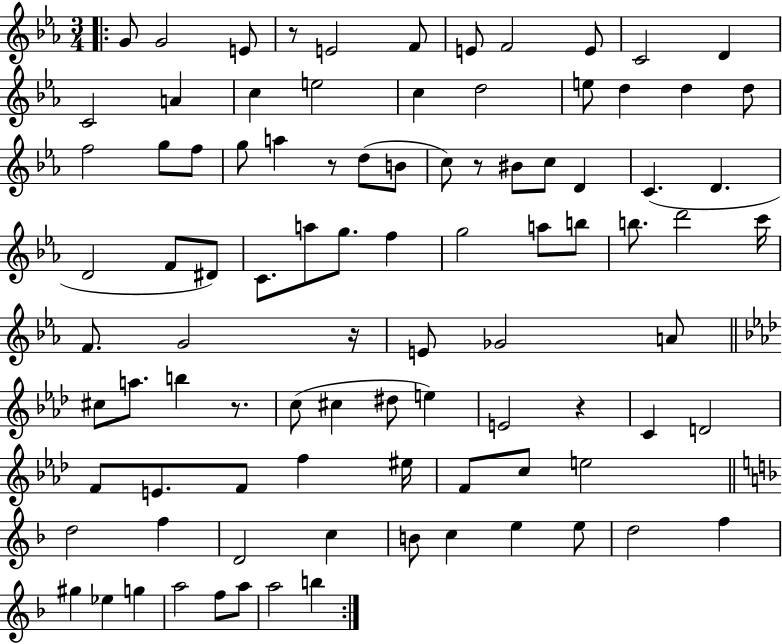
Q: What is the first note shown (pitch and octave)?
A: G4